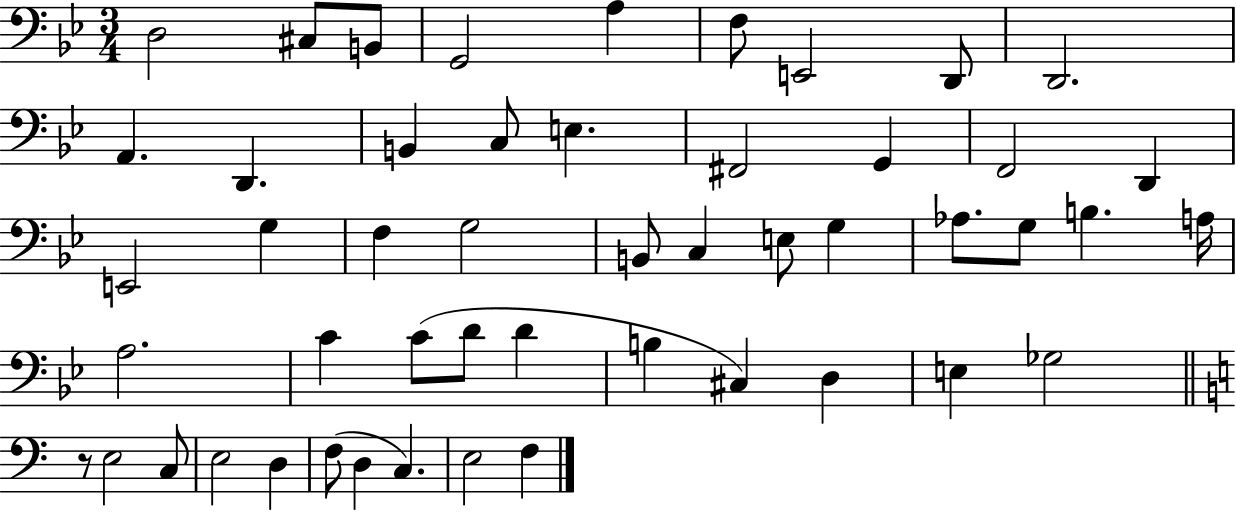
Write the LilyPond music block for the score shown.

{
  \clef bass
  \numericTimeSignature
  \time 3/4
  \key bes \major
  d2 cis8 b,8 | g,2 a4 | f8 e,2 d,8 | d,2. | \break a,4. d,4. | b,4 c8 e4. | fis,2 g,4 | f,2 d,4 | \break e,2 g4 | f4 g2 | b,8 c4 e8 g4 | aes8. g8 b4. a16 | \break a2. | c'4 c'8( d'8 d'4 | b4 cis4) d4 | e4 ges2 | \break \bar "||" \break \key c \major r8 e2 c8 | e2 d4 | f8( d4 c4.) | e2 f4 | \break \bar "|."
}